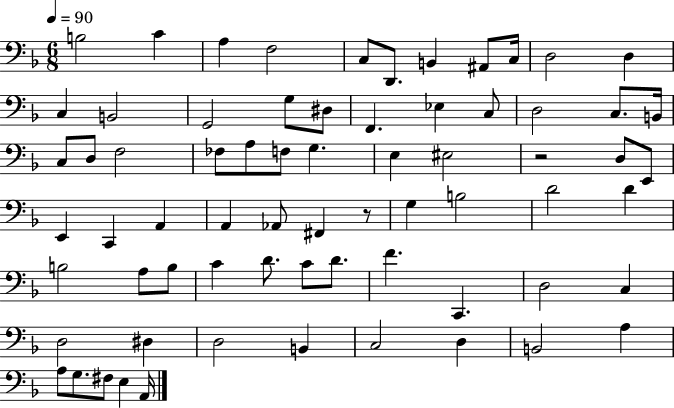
B3/h C4/q A3/q F3/h C3/e D2/e. B2/q A#2/e C3/s D3/h D3/q C3/q B2/h G2/h G3/e D#3/e F2/q. Eb3/q C3/e D3/h C3/e. B2/s C3/e D3/e F3/h Fb3/e A3/e F3/e G3/q. E3/q E#3/h R/h D3/e E2/e E2/q C2/q A2/q A2/q Ab2/e F#2/q R/e G3/q B3/h D4/h D4/q B3/h A3/e B3/e C4/q D4/e. C4/e D4/e. F4/q. C2/q. D3/h C3/q D3/h D#3/q D3/h B2/q C3/h D3/q B2/h A3/q A3/e G3/e. F#3/e E3/q A2/s